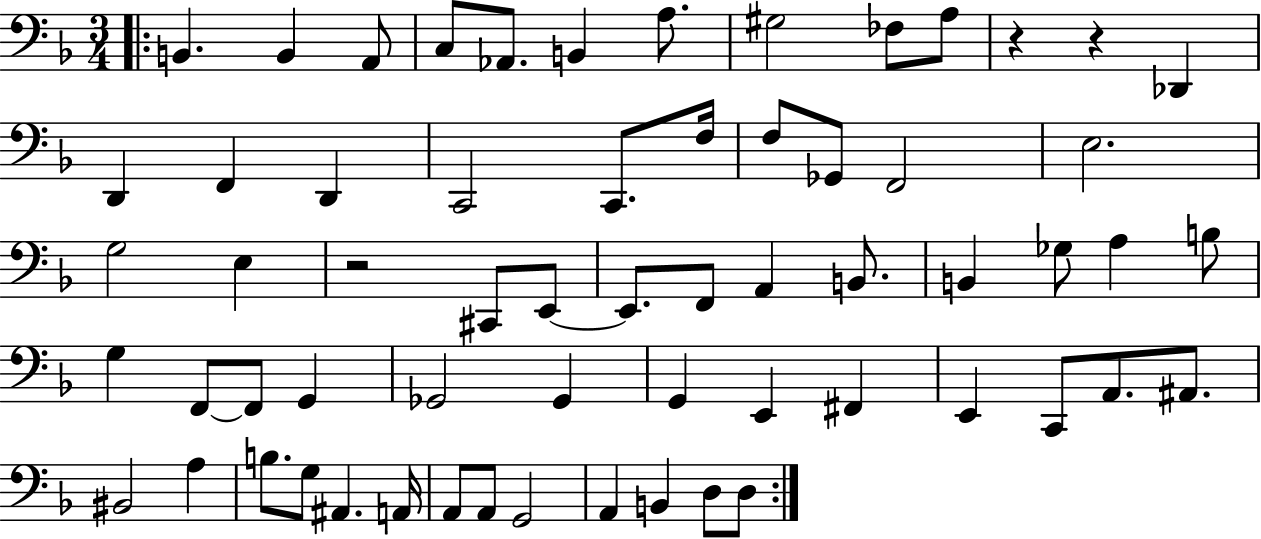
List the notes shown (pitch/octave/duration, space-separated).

B2/q. B2/q A2/e C3/e Ab2/e. B2/q A3/e. G#3/h Fb3/e A3/e R/q R/q Db2/q D2/q F2/q D2/q C2/h C2/e. F3/s F3/e Gb2/e F2/h E3/h. G3/h E3/q R/h C#2/e E2/e E2/e. F2/e A2/q B2/e. B2/q Gb3/e A3/q B3/e G3/q F2/e F2/e G2/q Gb2/h Gb2/q G2/q E2/q F#2/q E2/q C2/e A2/e. A#2/e. B#2/h A3/q B3/e. G3/e A#2/q. A2/s A2/e A2/e G2/h A2/q B2/q D3/e D3/e